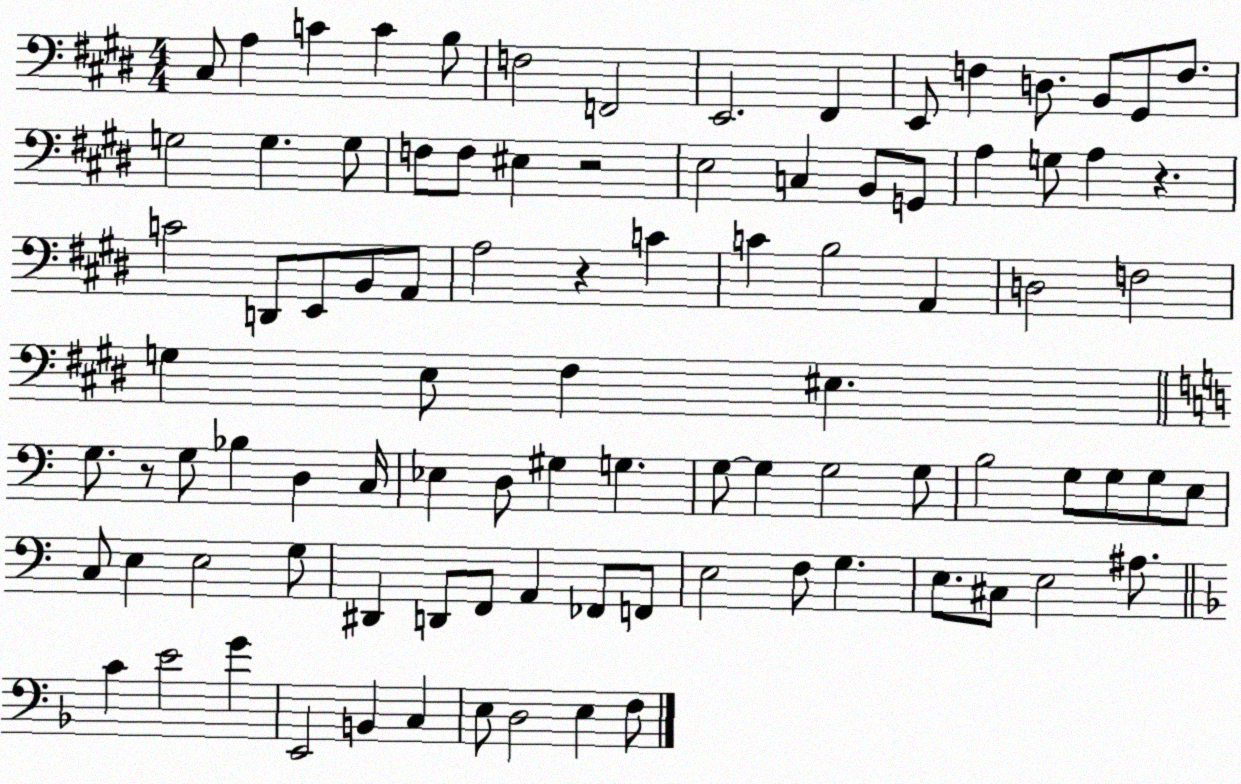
X:1
T:
M:4/4
L:1/8
K:E clef=bass
C, A,2 =C2 =C2 B, | =F,4 =F,,4 | E,,6 F,,2 | E,, =F,2 =D,3/2 B,, G,, =F,3/2 |
=G,4 =G,3 =G, | =F, =F, ^E,2 z4 | E,4 =C,2 B,, =G,, | A,2 =G, A,2 z3 |
=C4 =D,, E,, B,, A,, | A,4 z2 =C2 | =C2 B,4 A,,2 | =D,4 =F,4 |
=G,2 E, F,2 ^E,3 ||
K:Am clef=bass
G,3/2 z G, _B,2 D,2 C,/2 | _E,2 D, ^G,2 =G,3 | G,- G,2 G,4 G, | B,4 G, G, G, E, |
C, E,2 E,4 G, | ^D,,2 =D,, F,, A,,2 _F,, =F,, | E,4 F, G,3 | E,3/2 ^C, E,4 ^A,3/2 ||
K:Dm clef=bass
C2 E4 G2 | E,,4 =B,,2 C,2 | E, D,4 E,2 F, |]